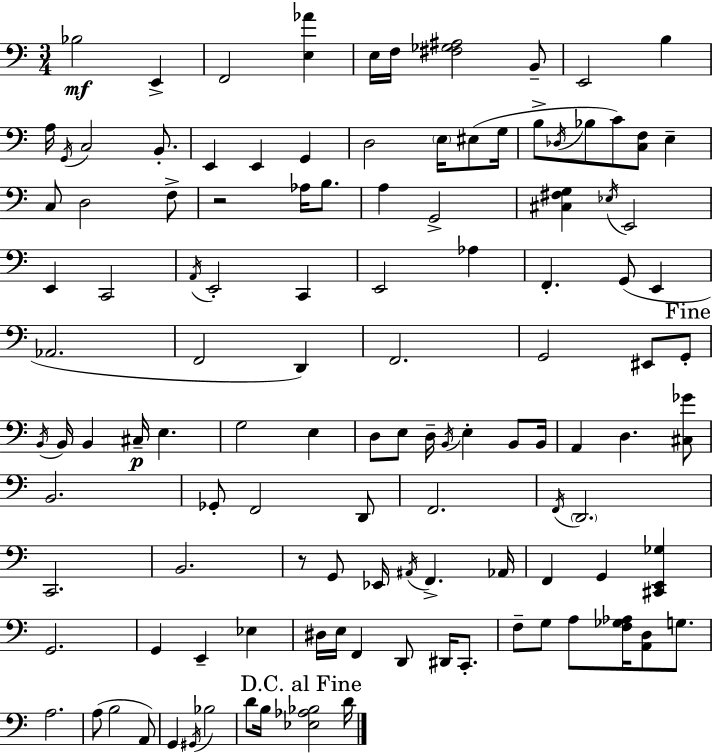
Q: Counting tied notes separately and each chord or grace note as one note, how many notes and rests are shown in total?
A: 117